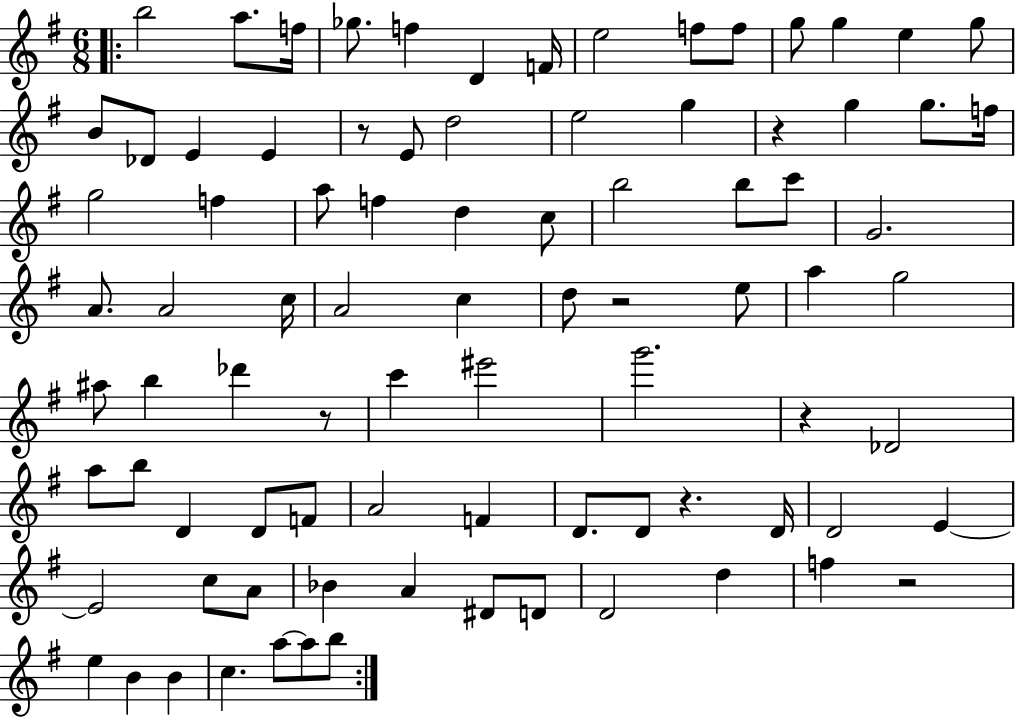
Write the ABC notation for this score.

X:1
T:
M:6/8
L:1/8
K:G
|: b4 a3/2 =f/2 | _g3/2 =f2 D2 =F/2 | e4 =f =f | g g2 e2 g |
B _D E2 E2 | z E d4 | e4 g2 | z2 g2 g3/2 =f/2 |
g4 =f2 | a =f2 d2 c | b4 b c' | G6 |
A3/2 A4 c/2 | A4 c2 | d z4 e | a2 g4 |
^a b2 _d'2 z | c'2 ^e'4 | g'6 | z2 _D4 |
a b D2 D =F | A4 =F2 | D3/2 D z3 D/2 | D4 E2- |
E4 c A | _B2 A2 ^D =D | D4 d2 | =f2 z4 |
e2 B2 B2 | c3 a- a b :|